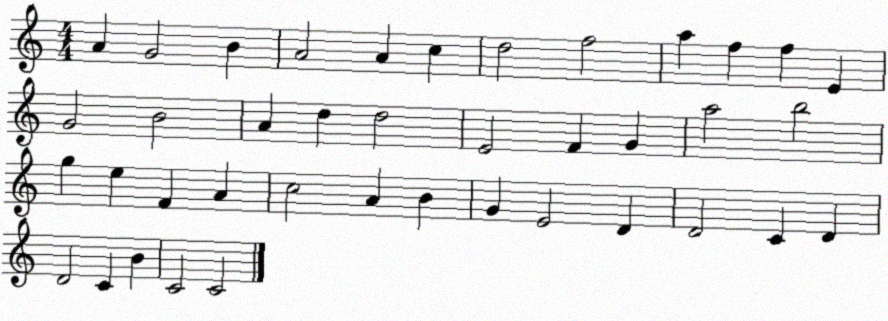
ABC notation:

X:1
T:
M:4/4
L:1/8
K:C
A2 G4 B2 | A4 A2 c2 | d4 f4 | a2 f2 f2 E2 |
G4 B4 | A2 d2 d4 | E4 F2 G2 | a4 b4 |
g2 e2 F2 A2 | c4 A2 B2 | G2 E4 D2 | D4 C2 D2 |
D4 C2 B2 | C4 C4 |]